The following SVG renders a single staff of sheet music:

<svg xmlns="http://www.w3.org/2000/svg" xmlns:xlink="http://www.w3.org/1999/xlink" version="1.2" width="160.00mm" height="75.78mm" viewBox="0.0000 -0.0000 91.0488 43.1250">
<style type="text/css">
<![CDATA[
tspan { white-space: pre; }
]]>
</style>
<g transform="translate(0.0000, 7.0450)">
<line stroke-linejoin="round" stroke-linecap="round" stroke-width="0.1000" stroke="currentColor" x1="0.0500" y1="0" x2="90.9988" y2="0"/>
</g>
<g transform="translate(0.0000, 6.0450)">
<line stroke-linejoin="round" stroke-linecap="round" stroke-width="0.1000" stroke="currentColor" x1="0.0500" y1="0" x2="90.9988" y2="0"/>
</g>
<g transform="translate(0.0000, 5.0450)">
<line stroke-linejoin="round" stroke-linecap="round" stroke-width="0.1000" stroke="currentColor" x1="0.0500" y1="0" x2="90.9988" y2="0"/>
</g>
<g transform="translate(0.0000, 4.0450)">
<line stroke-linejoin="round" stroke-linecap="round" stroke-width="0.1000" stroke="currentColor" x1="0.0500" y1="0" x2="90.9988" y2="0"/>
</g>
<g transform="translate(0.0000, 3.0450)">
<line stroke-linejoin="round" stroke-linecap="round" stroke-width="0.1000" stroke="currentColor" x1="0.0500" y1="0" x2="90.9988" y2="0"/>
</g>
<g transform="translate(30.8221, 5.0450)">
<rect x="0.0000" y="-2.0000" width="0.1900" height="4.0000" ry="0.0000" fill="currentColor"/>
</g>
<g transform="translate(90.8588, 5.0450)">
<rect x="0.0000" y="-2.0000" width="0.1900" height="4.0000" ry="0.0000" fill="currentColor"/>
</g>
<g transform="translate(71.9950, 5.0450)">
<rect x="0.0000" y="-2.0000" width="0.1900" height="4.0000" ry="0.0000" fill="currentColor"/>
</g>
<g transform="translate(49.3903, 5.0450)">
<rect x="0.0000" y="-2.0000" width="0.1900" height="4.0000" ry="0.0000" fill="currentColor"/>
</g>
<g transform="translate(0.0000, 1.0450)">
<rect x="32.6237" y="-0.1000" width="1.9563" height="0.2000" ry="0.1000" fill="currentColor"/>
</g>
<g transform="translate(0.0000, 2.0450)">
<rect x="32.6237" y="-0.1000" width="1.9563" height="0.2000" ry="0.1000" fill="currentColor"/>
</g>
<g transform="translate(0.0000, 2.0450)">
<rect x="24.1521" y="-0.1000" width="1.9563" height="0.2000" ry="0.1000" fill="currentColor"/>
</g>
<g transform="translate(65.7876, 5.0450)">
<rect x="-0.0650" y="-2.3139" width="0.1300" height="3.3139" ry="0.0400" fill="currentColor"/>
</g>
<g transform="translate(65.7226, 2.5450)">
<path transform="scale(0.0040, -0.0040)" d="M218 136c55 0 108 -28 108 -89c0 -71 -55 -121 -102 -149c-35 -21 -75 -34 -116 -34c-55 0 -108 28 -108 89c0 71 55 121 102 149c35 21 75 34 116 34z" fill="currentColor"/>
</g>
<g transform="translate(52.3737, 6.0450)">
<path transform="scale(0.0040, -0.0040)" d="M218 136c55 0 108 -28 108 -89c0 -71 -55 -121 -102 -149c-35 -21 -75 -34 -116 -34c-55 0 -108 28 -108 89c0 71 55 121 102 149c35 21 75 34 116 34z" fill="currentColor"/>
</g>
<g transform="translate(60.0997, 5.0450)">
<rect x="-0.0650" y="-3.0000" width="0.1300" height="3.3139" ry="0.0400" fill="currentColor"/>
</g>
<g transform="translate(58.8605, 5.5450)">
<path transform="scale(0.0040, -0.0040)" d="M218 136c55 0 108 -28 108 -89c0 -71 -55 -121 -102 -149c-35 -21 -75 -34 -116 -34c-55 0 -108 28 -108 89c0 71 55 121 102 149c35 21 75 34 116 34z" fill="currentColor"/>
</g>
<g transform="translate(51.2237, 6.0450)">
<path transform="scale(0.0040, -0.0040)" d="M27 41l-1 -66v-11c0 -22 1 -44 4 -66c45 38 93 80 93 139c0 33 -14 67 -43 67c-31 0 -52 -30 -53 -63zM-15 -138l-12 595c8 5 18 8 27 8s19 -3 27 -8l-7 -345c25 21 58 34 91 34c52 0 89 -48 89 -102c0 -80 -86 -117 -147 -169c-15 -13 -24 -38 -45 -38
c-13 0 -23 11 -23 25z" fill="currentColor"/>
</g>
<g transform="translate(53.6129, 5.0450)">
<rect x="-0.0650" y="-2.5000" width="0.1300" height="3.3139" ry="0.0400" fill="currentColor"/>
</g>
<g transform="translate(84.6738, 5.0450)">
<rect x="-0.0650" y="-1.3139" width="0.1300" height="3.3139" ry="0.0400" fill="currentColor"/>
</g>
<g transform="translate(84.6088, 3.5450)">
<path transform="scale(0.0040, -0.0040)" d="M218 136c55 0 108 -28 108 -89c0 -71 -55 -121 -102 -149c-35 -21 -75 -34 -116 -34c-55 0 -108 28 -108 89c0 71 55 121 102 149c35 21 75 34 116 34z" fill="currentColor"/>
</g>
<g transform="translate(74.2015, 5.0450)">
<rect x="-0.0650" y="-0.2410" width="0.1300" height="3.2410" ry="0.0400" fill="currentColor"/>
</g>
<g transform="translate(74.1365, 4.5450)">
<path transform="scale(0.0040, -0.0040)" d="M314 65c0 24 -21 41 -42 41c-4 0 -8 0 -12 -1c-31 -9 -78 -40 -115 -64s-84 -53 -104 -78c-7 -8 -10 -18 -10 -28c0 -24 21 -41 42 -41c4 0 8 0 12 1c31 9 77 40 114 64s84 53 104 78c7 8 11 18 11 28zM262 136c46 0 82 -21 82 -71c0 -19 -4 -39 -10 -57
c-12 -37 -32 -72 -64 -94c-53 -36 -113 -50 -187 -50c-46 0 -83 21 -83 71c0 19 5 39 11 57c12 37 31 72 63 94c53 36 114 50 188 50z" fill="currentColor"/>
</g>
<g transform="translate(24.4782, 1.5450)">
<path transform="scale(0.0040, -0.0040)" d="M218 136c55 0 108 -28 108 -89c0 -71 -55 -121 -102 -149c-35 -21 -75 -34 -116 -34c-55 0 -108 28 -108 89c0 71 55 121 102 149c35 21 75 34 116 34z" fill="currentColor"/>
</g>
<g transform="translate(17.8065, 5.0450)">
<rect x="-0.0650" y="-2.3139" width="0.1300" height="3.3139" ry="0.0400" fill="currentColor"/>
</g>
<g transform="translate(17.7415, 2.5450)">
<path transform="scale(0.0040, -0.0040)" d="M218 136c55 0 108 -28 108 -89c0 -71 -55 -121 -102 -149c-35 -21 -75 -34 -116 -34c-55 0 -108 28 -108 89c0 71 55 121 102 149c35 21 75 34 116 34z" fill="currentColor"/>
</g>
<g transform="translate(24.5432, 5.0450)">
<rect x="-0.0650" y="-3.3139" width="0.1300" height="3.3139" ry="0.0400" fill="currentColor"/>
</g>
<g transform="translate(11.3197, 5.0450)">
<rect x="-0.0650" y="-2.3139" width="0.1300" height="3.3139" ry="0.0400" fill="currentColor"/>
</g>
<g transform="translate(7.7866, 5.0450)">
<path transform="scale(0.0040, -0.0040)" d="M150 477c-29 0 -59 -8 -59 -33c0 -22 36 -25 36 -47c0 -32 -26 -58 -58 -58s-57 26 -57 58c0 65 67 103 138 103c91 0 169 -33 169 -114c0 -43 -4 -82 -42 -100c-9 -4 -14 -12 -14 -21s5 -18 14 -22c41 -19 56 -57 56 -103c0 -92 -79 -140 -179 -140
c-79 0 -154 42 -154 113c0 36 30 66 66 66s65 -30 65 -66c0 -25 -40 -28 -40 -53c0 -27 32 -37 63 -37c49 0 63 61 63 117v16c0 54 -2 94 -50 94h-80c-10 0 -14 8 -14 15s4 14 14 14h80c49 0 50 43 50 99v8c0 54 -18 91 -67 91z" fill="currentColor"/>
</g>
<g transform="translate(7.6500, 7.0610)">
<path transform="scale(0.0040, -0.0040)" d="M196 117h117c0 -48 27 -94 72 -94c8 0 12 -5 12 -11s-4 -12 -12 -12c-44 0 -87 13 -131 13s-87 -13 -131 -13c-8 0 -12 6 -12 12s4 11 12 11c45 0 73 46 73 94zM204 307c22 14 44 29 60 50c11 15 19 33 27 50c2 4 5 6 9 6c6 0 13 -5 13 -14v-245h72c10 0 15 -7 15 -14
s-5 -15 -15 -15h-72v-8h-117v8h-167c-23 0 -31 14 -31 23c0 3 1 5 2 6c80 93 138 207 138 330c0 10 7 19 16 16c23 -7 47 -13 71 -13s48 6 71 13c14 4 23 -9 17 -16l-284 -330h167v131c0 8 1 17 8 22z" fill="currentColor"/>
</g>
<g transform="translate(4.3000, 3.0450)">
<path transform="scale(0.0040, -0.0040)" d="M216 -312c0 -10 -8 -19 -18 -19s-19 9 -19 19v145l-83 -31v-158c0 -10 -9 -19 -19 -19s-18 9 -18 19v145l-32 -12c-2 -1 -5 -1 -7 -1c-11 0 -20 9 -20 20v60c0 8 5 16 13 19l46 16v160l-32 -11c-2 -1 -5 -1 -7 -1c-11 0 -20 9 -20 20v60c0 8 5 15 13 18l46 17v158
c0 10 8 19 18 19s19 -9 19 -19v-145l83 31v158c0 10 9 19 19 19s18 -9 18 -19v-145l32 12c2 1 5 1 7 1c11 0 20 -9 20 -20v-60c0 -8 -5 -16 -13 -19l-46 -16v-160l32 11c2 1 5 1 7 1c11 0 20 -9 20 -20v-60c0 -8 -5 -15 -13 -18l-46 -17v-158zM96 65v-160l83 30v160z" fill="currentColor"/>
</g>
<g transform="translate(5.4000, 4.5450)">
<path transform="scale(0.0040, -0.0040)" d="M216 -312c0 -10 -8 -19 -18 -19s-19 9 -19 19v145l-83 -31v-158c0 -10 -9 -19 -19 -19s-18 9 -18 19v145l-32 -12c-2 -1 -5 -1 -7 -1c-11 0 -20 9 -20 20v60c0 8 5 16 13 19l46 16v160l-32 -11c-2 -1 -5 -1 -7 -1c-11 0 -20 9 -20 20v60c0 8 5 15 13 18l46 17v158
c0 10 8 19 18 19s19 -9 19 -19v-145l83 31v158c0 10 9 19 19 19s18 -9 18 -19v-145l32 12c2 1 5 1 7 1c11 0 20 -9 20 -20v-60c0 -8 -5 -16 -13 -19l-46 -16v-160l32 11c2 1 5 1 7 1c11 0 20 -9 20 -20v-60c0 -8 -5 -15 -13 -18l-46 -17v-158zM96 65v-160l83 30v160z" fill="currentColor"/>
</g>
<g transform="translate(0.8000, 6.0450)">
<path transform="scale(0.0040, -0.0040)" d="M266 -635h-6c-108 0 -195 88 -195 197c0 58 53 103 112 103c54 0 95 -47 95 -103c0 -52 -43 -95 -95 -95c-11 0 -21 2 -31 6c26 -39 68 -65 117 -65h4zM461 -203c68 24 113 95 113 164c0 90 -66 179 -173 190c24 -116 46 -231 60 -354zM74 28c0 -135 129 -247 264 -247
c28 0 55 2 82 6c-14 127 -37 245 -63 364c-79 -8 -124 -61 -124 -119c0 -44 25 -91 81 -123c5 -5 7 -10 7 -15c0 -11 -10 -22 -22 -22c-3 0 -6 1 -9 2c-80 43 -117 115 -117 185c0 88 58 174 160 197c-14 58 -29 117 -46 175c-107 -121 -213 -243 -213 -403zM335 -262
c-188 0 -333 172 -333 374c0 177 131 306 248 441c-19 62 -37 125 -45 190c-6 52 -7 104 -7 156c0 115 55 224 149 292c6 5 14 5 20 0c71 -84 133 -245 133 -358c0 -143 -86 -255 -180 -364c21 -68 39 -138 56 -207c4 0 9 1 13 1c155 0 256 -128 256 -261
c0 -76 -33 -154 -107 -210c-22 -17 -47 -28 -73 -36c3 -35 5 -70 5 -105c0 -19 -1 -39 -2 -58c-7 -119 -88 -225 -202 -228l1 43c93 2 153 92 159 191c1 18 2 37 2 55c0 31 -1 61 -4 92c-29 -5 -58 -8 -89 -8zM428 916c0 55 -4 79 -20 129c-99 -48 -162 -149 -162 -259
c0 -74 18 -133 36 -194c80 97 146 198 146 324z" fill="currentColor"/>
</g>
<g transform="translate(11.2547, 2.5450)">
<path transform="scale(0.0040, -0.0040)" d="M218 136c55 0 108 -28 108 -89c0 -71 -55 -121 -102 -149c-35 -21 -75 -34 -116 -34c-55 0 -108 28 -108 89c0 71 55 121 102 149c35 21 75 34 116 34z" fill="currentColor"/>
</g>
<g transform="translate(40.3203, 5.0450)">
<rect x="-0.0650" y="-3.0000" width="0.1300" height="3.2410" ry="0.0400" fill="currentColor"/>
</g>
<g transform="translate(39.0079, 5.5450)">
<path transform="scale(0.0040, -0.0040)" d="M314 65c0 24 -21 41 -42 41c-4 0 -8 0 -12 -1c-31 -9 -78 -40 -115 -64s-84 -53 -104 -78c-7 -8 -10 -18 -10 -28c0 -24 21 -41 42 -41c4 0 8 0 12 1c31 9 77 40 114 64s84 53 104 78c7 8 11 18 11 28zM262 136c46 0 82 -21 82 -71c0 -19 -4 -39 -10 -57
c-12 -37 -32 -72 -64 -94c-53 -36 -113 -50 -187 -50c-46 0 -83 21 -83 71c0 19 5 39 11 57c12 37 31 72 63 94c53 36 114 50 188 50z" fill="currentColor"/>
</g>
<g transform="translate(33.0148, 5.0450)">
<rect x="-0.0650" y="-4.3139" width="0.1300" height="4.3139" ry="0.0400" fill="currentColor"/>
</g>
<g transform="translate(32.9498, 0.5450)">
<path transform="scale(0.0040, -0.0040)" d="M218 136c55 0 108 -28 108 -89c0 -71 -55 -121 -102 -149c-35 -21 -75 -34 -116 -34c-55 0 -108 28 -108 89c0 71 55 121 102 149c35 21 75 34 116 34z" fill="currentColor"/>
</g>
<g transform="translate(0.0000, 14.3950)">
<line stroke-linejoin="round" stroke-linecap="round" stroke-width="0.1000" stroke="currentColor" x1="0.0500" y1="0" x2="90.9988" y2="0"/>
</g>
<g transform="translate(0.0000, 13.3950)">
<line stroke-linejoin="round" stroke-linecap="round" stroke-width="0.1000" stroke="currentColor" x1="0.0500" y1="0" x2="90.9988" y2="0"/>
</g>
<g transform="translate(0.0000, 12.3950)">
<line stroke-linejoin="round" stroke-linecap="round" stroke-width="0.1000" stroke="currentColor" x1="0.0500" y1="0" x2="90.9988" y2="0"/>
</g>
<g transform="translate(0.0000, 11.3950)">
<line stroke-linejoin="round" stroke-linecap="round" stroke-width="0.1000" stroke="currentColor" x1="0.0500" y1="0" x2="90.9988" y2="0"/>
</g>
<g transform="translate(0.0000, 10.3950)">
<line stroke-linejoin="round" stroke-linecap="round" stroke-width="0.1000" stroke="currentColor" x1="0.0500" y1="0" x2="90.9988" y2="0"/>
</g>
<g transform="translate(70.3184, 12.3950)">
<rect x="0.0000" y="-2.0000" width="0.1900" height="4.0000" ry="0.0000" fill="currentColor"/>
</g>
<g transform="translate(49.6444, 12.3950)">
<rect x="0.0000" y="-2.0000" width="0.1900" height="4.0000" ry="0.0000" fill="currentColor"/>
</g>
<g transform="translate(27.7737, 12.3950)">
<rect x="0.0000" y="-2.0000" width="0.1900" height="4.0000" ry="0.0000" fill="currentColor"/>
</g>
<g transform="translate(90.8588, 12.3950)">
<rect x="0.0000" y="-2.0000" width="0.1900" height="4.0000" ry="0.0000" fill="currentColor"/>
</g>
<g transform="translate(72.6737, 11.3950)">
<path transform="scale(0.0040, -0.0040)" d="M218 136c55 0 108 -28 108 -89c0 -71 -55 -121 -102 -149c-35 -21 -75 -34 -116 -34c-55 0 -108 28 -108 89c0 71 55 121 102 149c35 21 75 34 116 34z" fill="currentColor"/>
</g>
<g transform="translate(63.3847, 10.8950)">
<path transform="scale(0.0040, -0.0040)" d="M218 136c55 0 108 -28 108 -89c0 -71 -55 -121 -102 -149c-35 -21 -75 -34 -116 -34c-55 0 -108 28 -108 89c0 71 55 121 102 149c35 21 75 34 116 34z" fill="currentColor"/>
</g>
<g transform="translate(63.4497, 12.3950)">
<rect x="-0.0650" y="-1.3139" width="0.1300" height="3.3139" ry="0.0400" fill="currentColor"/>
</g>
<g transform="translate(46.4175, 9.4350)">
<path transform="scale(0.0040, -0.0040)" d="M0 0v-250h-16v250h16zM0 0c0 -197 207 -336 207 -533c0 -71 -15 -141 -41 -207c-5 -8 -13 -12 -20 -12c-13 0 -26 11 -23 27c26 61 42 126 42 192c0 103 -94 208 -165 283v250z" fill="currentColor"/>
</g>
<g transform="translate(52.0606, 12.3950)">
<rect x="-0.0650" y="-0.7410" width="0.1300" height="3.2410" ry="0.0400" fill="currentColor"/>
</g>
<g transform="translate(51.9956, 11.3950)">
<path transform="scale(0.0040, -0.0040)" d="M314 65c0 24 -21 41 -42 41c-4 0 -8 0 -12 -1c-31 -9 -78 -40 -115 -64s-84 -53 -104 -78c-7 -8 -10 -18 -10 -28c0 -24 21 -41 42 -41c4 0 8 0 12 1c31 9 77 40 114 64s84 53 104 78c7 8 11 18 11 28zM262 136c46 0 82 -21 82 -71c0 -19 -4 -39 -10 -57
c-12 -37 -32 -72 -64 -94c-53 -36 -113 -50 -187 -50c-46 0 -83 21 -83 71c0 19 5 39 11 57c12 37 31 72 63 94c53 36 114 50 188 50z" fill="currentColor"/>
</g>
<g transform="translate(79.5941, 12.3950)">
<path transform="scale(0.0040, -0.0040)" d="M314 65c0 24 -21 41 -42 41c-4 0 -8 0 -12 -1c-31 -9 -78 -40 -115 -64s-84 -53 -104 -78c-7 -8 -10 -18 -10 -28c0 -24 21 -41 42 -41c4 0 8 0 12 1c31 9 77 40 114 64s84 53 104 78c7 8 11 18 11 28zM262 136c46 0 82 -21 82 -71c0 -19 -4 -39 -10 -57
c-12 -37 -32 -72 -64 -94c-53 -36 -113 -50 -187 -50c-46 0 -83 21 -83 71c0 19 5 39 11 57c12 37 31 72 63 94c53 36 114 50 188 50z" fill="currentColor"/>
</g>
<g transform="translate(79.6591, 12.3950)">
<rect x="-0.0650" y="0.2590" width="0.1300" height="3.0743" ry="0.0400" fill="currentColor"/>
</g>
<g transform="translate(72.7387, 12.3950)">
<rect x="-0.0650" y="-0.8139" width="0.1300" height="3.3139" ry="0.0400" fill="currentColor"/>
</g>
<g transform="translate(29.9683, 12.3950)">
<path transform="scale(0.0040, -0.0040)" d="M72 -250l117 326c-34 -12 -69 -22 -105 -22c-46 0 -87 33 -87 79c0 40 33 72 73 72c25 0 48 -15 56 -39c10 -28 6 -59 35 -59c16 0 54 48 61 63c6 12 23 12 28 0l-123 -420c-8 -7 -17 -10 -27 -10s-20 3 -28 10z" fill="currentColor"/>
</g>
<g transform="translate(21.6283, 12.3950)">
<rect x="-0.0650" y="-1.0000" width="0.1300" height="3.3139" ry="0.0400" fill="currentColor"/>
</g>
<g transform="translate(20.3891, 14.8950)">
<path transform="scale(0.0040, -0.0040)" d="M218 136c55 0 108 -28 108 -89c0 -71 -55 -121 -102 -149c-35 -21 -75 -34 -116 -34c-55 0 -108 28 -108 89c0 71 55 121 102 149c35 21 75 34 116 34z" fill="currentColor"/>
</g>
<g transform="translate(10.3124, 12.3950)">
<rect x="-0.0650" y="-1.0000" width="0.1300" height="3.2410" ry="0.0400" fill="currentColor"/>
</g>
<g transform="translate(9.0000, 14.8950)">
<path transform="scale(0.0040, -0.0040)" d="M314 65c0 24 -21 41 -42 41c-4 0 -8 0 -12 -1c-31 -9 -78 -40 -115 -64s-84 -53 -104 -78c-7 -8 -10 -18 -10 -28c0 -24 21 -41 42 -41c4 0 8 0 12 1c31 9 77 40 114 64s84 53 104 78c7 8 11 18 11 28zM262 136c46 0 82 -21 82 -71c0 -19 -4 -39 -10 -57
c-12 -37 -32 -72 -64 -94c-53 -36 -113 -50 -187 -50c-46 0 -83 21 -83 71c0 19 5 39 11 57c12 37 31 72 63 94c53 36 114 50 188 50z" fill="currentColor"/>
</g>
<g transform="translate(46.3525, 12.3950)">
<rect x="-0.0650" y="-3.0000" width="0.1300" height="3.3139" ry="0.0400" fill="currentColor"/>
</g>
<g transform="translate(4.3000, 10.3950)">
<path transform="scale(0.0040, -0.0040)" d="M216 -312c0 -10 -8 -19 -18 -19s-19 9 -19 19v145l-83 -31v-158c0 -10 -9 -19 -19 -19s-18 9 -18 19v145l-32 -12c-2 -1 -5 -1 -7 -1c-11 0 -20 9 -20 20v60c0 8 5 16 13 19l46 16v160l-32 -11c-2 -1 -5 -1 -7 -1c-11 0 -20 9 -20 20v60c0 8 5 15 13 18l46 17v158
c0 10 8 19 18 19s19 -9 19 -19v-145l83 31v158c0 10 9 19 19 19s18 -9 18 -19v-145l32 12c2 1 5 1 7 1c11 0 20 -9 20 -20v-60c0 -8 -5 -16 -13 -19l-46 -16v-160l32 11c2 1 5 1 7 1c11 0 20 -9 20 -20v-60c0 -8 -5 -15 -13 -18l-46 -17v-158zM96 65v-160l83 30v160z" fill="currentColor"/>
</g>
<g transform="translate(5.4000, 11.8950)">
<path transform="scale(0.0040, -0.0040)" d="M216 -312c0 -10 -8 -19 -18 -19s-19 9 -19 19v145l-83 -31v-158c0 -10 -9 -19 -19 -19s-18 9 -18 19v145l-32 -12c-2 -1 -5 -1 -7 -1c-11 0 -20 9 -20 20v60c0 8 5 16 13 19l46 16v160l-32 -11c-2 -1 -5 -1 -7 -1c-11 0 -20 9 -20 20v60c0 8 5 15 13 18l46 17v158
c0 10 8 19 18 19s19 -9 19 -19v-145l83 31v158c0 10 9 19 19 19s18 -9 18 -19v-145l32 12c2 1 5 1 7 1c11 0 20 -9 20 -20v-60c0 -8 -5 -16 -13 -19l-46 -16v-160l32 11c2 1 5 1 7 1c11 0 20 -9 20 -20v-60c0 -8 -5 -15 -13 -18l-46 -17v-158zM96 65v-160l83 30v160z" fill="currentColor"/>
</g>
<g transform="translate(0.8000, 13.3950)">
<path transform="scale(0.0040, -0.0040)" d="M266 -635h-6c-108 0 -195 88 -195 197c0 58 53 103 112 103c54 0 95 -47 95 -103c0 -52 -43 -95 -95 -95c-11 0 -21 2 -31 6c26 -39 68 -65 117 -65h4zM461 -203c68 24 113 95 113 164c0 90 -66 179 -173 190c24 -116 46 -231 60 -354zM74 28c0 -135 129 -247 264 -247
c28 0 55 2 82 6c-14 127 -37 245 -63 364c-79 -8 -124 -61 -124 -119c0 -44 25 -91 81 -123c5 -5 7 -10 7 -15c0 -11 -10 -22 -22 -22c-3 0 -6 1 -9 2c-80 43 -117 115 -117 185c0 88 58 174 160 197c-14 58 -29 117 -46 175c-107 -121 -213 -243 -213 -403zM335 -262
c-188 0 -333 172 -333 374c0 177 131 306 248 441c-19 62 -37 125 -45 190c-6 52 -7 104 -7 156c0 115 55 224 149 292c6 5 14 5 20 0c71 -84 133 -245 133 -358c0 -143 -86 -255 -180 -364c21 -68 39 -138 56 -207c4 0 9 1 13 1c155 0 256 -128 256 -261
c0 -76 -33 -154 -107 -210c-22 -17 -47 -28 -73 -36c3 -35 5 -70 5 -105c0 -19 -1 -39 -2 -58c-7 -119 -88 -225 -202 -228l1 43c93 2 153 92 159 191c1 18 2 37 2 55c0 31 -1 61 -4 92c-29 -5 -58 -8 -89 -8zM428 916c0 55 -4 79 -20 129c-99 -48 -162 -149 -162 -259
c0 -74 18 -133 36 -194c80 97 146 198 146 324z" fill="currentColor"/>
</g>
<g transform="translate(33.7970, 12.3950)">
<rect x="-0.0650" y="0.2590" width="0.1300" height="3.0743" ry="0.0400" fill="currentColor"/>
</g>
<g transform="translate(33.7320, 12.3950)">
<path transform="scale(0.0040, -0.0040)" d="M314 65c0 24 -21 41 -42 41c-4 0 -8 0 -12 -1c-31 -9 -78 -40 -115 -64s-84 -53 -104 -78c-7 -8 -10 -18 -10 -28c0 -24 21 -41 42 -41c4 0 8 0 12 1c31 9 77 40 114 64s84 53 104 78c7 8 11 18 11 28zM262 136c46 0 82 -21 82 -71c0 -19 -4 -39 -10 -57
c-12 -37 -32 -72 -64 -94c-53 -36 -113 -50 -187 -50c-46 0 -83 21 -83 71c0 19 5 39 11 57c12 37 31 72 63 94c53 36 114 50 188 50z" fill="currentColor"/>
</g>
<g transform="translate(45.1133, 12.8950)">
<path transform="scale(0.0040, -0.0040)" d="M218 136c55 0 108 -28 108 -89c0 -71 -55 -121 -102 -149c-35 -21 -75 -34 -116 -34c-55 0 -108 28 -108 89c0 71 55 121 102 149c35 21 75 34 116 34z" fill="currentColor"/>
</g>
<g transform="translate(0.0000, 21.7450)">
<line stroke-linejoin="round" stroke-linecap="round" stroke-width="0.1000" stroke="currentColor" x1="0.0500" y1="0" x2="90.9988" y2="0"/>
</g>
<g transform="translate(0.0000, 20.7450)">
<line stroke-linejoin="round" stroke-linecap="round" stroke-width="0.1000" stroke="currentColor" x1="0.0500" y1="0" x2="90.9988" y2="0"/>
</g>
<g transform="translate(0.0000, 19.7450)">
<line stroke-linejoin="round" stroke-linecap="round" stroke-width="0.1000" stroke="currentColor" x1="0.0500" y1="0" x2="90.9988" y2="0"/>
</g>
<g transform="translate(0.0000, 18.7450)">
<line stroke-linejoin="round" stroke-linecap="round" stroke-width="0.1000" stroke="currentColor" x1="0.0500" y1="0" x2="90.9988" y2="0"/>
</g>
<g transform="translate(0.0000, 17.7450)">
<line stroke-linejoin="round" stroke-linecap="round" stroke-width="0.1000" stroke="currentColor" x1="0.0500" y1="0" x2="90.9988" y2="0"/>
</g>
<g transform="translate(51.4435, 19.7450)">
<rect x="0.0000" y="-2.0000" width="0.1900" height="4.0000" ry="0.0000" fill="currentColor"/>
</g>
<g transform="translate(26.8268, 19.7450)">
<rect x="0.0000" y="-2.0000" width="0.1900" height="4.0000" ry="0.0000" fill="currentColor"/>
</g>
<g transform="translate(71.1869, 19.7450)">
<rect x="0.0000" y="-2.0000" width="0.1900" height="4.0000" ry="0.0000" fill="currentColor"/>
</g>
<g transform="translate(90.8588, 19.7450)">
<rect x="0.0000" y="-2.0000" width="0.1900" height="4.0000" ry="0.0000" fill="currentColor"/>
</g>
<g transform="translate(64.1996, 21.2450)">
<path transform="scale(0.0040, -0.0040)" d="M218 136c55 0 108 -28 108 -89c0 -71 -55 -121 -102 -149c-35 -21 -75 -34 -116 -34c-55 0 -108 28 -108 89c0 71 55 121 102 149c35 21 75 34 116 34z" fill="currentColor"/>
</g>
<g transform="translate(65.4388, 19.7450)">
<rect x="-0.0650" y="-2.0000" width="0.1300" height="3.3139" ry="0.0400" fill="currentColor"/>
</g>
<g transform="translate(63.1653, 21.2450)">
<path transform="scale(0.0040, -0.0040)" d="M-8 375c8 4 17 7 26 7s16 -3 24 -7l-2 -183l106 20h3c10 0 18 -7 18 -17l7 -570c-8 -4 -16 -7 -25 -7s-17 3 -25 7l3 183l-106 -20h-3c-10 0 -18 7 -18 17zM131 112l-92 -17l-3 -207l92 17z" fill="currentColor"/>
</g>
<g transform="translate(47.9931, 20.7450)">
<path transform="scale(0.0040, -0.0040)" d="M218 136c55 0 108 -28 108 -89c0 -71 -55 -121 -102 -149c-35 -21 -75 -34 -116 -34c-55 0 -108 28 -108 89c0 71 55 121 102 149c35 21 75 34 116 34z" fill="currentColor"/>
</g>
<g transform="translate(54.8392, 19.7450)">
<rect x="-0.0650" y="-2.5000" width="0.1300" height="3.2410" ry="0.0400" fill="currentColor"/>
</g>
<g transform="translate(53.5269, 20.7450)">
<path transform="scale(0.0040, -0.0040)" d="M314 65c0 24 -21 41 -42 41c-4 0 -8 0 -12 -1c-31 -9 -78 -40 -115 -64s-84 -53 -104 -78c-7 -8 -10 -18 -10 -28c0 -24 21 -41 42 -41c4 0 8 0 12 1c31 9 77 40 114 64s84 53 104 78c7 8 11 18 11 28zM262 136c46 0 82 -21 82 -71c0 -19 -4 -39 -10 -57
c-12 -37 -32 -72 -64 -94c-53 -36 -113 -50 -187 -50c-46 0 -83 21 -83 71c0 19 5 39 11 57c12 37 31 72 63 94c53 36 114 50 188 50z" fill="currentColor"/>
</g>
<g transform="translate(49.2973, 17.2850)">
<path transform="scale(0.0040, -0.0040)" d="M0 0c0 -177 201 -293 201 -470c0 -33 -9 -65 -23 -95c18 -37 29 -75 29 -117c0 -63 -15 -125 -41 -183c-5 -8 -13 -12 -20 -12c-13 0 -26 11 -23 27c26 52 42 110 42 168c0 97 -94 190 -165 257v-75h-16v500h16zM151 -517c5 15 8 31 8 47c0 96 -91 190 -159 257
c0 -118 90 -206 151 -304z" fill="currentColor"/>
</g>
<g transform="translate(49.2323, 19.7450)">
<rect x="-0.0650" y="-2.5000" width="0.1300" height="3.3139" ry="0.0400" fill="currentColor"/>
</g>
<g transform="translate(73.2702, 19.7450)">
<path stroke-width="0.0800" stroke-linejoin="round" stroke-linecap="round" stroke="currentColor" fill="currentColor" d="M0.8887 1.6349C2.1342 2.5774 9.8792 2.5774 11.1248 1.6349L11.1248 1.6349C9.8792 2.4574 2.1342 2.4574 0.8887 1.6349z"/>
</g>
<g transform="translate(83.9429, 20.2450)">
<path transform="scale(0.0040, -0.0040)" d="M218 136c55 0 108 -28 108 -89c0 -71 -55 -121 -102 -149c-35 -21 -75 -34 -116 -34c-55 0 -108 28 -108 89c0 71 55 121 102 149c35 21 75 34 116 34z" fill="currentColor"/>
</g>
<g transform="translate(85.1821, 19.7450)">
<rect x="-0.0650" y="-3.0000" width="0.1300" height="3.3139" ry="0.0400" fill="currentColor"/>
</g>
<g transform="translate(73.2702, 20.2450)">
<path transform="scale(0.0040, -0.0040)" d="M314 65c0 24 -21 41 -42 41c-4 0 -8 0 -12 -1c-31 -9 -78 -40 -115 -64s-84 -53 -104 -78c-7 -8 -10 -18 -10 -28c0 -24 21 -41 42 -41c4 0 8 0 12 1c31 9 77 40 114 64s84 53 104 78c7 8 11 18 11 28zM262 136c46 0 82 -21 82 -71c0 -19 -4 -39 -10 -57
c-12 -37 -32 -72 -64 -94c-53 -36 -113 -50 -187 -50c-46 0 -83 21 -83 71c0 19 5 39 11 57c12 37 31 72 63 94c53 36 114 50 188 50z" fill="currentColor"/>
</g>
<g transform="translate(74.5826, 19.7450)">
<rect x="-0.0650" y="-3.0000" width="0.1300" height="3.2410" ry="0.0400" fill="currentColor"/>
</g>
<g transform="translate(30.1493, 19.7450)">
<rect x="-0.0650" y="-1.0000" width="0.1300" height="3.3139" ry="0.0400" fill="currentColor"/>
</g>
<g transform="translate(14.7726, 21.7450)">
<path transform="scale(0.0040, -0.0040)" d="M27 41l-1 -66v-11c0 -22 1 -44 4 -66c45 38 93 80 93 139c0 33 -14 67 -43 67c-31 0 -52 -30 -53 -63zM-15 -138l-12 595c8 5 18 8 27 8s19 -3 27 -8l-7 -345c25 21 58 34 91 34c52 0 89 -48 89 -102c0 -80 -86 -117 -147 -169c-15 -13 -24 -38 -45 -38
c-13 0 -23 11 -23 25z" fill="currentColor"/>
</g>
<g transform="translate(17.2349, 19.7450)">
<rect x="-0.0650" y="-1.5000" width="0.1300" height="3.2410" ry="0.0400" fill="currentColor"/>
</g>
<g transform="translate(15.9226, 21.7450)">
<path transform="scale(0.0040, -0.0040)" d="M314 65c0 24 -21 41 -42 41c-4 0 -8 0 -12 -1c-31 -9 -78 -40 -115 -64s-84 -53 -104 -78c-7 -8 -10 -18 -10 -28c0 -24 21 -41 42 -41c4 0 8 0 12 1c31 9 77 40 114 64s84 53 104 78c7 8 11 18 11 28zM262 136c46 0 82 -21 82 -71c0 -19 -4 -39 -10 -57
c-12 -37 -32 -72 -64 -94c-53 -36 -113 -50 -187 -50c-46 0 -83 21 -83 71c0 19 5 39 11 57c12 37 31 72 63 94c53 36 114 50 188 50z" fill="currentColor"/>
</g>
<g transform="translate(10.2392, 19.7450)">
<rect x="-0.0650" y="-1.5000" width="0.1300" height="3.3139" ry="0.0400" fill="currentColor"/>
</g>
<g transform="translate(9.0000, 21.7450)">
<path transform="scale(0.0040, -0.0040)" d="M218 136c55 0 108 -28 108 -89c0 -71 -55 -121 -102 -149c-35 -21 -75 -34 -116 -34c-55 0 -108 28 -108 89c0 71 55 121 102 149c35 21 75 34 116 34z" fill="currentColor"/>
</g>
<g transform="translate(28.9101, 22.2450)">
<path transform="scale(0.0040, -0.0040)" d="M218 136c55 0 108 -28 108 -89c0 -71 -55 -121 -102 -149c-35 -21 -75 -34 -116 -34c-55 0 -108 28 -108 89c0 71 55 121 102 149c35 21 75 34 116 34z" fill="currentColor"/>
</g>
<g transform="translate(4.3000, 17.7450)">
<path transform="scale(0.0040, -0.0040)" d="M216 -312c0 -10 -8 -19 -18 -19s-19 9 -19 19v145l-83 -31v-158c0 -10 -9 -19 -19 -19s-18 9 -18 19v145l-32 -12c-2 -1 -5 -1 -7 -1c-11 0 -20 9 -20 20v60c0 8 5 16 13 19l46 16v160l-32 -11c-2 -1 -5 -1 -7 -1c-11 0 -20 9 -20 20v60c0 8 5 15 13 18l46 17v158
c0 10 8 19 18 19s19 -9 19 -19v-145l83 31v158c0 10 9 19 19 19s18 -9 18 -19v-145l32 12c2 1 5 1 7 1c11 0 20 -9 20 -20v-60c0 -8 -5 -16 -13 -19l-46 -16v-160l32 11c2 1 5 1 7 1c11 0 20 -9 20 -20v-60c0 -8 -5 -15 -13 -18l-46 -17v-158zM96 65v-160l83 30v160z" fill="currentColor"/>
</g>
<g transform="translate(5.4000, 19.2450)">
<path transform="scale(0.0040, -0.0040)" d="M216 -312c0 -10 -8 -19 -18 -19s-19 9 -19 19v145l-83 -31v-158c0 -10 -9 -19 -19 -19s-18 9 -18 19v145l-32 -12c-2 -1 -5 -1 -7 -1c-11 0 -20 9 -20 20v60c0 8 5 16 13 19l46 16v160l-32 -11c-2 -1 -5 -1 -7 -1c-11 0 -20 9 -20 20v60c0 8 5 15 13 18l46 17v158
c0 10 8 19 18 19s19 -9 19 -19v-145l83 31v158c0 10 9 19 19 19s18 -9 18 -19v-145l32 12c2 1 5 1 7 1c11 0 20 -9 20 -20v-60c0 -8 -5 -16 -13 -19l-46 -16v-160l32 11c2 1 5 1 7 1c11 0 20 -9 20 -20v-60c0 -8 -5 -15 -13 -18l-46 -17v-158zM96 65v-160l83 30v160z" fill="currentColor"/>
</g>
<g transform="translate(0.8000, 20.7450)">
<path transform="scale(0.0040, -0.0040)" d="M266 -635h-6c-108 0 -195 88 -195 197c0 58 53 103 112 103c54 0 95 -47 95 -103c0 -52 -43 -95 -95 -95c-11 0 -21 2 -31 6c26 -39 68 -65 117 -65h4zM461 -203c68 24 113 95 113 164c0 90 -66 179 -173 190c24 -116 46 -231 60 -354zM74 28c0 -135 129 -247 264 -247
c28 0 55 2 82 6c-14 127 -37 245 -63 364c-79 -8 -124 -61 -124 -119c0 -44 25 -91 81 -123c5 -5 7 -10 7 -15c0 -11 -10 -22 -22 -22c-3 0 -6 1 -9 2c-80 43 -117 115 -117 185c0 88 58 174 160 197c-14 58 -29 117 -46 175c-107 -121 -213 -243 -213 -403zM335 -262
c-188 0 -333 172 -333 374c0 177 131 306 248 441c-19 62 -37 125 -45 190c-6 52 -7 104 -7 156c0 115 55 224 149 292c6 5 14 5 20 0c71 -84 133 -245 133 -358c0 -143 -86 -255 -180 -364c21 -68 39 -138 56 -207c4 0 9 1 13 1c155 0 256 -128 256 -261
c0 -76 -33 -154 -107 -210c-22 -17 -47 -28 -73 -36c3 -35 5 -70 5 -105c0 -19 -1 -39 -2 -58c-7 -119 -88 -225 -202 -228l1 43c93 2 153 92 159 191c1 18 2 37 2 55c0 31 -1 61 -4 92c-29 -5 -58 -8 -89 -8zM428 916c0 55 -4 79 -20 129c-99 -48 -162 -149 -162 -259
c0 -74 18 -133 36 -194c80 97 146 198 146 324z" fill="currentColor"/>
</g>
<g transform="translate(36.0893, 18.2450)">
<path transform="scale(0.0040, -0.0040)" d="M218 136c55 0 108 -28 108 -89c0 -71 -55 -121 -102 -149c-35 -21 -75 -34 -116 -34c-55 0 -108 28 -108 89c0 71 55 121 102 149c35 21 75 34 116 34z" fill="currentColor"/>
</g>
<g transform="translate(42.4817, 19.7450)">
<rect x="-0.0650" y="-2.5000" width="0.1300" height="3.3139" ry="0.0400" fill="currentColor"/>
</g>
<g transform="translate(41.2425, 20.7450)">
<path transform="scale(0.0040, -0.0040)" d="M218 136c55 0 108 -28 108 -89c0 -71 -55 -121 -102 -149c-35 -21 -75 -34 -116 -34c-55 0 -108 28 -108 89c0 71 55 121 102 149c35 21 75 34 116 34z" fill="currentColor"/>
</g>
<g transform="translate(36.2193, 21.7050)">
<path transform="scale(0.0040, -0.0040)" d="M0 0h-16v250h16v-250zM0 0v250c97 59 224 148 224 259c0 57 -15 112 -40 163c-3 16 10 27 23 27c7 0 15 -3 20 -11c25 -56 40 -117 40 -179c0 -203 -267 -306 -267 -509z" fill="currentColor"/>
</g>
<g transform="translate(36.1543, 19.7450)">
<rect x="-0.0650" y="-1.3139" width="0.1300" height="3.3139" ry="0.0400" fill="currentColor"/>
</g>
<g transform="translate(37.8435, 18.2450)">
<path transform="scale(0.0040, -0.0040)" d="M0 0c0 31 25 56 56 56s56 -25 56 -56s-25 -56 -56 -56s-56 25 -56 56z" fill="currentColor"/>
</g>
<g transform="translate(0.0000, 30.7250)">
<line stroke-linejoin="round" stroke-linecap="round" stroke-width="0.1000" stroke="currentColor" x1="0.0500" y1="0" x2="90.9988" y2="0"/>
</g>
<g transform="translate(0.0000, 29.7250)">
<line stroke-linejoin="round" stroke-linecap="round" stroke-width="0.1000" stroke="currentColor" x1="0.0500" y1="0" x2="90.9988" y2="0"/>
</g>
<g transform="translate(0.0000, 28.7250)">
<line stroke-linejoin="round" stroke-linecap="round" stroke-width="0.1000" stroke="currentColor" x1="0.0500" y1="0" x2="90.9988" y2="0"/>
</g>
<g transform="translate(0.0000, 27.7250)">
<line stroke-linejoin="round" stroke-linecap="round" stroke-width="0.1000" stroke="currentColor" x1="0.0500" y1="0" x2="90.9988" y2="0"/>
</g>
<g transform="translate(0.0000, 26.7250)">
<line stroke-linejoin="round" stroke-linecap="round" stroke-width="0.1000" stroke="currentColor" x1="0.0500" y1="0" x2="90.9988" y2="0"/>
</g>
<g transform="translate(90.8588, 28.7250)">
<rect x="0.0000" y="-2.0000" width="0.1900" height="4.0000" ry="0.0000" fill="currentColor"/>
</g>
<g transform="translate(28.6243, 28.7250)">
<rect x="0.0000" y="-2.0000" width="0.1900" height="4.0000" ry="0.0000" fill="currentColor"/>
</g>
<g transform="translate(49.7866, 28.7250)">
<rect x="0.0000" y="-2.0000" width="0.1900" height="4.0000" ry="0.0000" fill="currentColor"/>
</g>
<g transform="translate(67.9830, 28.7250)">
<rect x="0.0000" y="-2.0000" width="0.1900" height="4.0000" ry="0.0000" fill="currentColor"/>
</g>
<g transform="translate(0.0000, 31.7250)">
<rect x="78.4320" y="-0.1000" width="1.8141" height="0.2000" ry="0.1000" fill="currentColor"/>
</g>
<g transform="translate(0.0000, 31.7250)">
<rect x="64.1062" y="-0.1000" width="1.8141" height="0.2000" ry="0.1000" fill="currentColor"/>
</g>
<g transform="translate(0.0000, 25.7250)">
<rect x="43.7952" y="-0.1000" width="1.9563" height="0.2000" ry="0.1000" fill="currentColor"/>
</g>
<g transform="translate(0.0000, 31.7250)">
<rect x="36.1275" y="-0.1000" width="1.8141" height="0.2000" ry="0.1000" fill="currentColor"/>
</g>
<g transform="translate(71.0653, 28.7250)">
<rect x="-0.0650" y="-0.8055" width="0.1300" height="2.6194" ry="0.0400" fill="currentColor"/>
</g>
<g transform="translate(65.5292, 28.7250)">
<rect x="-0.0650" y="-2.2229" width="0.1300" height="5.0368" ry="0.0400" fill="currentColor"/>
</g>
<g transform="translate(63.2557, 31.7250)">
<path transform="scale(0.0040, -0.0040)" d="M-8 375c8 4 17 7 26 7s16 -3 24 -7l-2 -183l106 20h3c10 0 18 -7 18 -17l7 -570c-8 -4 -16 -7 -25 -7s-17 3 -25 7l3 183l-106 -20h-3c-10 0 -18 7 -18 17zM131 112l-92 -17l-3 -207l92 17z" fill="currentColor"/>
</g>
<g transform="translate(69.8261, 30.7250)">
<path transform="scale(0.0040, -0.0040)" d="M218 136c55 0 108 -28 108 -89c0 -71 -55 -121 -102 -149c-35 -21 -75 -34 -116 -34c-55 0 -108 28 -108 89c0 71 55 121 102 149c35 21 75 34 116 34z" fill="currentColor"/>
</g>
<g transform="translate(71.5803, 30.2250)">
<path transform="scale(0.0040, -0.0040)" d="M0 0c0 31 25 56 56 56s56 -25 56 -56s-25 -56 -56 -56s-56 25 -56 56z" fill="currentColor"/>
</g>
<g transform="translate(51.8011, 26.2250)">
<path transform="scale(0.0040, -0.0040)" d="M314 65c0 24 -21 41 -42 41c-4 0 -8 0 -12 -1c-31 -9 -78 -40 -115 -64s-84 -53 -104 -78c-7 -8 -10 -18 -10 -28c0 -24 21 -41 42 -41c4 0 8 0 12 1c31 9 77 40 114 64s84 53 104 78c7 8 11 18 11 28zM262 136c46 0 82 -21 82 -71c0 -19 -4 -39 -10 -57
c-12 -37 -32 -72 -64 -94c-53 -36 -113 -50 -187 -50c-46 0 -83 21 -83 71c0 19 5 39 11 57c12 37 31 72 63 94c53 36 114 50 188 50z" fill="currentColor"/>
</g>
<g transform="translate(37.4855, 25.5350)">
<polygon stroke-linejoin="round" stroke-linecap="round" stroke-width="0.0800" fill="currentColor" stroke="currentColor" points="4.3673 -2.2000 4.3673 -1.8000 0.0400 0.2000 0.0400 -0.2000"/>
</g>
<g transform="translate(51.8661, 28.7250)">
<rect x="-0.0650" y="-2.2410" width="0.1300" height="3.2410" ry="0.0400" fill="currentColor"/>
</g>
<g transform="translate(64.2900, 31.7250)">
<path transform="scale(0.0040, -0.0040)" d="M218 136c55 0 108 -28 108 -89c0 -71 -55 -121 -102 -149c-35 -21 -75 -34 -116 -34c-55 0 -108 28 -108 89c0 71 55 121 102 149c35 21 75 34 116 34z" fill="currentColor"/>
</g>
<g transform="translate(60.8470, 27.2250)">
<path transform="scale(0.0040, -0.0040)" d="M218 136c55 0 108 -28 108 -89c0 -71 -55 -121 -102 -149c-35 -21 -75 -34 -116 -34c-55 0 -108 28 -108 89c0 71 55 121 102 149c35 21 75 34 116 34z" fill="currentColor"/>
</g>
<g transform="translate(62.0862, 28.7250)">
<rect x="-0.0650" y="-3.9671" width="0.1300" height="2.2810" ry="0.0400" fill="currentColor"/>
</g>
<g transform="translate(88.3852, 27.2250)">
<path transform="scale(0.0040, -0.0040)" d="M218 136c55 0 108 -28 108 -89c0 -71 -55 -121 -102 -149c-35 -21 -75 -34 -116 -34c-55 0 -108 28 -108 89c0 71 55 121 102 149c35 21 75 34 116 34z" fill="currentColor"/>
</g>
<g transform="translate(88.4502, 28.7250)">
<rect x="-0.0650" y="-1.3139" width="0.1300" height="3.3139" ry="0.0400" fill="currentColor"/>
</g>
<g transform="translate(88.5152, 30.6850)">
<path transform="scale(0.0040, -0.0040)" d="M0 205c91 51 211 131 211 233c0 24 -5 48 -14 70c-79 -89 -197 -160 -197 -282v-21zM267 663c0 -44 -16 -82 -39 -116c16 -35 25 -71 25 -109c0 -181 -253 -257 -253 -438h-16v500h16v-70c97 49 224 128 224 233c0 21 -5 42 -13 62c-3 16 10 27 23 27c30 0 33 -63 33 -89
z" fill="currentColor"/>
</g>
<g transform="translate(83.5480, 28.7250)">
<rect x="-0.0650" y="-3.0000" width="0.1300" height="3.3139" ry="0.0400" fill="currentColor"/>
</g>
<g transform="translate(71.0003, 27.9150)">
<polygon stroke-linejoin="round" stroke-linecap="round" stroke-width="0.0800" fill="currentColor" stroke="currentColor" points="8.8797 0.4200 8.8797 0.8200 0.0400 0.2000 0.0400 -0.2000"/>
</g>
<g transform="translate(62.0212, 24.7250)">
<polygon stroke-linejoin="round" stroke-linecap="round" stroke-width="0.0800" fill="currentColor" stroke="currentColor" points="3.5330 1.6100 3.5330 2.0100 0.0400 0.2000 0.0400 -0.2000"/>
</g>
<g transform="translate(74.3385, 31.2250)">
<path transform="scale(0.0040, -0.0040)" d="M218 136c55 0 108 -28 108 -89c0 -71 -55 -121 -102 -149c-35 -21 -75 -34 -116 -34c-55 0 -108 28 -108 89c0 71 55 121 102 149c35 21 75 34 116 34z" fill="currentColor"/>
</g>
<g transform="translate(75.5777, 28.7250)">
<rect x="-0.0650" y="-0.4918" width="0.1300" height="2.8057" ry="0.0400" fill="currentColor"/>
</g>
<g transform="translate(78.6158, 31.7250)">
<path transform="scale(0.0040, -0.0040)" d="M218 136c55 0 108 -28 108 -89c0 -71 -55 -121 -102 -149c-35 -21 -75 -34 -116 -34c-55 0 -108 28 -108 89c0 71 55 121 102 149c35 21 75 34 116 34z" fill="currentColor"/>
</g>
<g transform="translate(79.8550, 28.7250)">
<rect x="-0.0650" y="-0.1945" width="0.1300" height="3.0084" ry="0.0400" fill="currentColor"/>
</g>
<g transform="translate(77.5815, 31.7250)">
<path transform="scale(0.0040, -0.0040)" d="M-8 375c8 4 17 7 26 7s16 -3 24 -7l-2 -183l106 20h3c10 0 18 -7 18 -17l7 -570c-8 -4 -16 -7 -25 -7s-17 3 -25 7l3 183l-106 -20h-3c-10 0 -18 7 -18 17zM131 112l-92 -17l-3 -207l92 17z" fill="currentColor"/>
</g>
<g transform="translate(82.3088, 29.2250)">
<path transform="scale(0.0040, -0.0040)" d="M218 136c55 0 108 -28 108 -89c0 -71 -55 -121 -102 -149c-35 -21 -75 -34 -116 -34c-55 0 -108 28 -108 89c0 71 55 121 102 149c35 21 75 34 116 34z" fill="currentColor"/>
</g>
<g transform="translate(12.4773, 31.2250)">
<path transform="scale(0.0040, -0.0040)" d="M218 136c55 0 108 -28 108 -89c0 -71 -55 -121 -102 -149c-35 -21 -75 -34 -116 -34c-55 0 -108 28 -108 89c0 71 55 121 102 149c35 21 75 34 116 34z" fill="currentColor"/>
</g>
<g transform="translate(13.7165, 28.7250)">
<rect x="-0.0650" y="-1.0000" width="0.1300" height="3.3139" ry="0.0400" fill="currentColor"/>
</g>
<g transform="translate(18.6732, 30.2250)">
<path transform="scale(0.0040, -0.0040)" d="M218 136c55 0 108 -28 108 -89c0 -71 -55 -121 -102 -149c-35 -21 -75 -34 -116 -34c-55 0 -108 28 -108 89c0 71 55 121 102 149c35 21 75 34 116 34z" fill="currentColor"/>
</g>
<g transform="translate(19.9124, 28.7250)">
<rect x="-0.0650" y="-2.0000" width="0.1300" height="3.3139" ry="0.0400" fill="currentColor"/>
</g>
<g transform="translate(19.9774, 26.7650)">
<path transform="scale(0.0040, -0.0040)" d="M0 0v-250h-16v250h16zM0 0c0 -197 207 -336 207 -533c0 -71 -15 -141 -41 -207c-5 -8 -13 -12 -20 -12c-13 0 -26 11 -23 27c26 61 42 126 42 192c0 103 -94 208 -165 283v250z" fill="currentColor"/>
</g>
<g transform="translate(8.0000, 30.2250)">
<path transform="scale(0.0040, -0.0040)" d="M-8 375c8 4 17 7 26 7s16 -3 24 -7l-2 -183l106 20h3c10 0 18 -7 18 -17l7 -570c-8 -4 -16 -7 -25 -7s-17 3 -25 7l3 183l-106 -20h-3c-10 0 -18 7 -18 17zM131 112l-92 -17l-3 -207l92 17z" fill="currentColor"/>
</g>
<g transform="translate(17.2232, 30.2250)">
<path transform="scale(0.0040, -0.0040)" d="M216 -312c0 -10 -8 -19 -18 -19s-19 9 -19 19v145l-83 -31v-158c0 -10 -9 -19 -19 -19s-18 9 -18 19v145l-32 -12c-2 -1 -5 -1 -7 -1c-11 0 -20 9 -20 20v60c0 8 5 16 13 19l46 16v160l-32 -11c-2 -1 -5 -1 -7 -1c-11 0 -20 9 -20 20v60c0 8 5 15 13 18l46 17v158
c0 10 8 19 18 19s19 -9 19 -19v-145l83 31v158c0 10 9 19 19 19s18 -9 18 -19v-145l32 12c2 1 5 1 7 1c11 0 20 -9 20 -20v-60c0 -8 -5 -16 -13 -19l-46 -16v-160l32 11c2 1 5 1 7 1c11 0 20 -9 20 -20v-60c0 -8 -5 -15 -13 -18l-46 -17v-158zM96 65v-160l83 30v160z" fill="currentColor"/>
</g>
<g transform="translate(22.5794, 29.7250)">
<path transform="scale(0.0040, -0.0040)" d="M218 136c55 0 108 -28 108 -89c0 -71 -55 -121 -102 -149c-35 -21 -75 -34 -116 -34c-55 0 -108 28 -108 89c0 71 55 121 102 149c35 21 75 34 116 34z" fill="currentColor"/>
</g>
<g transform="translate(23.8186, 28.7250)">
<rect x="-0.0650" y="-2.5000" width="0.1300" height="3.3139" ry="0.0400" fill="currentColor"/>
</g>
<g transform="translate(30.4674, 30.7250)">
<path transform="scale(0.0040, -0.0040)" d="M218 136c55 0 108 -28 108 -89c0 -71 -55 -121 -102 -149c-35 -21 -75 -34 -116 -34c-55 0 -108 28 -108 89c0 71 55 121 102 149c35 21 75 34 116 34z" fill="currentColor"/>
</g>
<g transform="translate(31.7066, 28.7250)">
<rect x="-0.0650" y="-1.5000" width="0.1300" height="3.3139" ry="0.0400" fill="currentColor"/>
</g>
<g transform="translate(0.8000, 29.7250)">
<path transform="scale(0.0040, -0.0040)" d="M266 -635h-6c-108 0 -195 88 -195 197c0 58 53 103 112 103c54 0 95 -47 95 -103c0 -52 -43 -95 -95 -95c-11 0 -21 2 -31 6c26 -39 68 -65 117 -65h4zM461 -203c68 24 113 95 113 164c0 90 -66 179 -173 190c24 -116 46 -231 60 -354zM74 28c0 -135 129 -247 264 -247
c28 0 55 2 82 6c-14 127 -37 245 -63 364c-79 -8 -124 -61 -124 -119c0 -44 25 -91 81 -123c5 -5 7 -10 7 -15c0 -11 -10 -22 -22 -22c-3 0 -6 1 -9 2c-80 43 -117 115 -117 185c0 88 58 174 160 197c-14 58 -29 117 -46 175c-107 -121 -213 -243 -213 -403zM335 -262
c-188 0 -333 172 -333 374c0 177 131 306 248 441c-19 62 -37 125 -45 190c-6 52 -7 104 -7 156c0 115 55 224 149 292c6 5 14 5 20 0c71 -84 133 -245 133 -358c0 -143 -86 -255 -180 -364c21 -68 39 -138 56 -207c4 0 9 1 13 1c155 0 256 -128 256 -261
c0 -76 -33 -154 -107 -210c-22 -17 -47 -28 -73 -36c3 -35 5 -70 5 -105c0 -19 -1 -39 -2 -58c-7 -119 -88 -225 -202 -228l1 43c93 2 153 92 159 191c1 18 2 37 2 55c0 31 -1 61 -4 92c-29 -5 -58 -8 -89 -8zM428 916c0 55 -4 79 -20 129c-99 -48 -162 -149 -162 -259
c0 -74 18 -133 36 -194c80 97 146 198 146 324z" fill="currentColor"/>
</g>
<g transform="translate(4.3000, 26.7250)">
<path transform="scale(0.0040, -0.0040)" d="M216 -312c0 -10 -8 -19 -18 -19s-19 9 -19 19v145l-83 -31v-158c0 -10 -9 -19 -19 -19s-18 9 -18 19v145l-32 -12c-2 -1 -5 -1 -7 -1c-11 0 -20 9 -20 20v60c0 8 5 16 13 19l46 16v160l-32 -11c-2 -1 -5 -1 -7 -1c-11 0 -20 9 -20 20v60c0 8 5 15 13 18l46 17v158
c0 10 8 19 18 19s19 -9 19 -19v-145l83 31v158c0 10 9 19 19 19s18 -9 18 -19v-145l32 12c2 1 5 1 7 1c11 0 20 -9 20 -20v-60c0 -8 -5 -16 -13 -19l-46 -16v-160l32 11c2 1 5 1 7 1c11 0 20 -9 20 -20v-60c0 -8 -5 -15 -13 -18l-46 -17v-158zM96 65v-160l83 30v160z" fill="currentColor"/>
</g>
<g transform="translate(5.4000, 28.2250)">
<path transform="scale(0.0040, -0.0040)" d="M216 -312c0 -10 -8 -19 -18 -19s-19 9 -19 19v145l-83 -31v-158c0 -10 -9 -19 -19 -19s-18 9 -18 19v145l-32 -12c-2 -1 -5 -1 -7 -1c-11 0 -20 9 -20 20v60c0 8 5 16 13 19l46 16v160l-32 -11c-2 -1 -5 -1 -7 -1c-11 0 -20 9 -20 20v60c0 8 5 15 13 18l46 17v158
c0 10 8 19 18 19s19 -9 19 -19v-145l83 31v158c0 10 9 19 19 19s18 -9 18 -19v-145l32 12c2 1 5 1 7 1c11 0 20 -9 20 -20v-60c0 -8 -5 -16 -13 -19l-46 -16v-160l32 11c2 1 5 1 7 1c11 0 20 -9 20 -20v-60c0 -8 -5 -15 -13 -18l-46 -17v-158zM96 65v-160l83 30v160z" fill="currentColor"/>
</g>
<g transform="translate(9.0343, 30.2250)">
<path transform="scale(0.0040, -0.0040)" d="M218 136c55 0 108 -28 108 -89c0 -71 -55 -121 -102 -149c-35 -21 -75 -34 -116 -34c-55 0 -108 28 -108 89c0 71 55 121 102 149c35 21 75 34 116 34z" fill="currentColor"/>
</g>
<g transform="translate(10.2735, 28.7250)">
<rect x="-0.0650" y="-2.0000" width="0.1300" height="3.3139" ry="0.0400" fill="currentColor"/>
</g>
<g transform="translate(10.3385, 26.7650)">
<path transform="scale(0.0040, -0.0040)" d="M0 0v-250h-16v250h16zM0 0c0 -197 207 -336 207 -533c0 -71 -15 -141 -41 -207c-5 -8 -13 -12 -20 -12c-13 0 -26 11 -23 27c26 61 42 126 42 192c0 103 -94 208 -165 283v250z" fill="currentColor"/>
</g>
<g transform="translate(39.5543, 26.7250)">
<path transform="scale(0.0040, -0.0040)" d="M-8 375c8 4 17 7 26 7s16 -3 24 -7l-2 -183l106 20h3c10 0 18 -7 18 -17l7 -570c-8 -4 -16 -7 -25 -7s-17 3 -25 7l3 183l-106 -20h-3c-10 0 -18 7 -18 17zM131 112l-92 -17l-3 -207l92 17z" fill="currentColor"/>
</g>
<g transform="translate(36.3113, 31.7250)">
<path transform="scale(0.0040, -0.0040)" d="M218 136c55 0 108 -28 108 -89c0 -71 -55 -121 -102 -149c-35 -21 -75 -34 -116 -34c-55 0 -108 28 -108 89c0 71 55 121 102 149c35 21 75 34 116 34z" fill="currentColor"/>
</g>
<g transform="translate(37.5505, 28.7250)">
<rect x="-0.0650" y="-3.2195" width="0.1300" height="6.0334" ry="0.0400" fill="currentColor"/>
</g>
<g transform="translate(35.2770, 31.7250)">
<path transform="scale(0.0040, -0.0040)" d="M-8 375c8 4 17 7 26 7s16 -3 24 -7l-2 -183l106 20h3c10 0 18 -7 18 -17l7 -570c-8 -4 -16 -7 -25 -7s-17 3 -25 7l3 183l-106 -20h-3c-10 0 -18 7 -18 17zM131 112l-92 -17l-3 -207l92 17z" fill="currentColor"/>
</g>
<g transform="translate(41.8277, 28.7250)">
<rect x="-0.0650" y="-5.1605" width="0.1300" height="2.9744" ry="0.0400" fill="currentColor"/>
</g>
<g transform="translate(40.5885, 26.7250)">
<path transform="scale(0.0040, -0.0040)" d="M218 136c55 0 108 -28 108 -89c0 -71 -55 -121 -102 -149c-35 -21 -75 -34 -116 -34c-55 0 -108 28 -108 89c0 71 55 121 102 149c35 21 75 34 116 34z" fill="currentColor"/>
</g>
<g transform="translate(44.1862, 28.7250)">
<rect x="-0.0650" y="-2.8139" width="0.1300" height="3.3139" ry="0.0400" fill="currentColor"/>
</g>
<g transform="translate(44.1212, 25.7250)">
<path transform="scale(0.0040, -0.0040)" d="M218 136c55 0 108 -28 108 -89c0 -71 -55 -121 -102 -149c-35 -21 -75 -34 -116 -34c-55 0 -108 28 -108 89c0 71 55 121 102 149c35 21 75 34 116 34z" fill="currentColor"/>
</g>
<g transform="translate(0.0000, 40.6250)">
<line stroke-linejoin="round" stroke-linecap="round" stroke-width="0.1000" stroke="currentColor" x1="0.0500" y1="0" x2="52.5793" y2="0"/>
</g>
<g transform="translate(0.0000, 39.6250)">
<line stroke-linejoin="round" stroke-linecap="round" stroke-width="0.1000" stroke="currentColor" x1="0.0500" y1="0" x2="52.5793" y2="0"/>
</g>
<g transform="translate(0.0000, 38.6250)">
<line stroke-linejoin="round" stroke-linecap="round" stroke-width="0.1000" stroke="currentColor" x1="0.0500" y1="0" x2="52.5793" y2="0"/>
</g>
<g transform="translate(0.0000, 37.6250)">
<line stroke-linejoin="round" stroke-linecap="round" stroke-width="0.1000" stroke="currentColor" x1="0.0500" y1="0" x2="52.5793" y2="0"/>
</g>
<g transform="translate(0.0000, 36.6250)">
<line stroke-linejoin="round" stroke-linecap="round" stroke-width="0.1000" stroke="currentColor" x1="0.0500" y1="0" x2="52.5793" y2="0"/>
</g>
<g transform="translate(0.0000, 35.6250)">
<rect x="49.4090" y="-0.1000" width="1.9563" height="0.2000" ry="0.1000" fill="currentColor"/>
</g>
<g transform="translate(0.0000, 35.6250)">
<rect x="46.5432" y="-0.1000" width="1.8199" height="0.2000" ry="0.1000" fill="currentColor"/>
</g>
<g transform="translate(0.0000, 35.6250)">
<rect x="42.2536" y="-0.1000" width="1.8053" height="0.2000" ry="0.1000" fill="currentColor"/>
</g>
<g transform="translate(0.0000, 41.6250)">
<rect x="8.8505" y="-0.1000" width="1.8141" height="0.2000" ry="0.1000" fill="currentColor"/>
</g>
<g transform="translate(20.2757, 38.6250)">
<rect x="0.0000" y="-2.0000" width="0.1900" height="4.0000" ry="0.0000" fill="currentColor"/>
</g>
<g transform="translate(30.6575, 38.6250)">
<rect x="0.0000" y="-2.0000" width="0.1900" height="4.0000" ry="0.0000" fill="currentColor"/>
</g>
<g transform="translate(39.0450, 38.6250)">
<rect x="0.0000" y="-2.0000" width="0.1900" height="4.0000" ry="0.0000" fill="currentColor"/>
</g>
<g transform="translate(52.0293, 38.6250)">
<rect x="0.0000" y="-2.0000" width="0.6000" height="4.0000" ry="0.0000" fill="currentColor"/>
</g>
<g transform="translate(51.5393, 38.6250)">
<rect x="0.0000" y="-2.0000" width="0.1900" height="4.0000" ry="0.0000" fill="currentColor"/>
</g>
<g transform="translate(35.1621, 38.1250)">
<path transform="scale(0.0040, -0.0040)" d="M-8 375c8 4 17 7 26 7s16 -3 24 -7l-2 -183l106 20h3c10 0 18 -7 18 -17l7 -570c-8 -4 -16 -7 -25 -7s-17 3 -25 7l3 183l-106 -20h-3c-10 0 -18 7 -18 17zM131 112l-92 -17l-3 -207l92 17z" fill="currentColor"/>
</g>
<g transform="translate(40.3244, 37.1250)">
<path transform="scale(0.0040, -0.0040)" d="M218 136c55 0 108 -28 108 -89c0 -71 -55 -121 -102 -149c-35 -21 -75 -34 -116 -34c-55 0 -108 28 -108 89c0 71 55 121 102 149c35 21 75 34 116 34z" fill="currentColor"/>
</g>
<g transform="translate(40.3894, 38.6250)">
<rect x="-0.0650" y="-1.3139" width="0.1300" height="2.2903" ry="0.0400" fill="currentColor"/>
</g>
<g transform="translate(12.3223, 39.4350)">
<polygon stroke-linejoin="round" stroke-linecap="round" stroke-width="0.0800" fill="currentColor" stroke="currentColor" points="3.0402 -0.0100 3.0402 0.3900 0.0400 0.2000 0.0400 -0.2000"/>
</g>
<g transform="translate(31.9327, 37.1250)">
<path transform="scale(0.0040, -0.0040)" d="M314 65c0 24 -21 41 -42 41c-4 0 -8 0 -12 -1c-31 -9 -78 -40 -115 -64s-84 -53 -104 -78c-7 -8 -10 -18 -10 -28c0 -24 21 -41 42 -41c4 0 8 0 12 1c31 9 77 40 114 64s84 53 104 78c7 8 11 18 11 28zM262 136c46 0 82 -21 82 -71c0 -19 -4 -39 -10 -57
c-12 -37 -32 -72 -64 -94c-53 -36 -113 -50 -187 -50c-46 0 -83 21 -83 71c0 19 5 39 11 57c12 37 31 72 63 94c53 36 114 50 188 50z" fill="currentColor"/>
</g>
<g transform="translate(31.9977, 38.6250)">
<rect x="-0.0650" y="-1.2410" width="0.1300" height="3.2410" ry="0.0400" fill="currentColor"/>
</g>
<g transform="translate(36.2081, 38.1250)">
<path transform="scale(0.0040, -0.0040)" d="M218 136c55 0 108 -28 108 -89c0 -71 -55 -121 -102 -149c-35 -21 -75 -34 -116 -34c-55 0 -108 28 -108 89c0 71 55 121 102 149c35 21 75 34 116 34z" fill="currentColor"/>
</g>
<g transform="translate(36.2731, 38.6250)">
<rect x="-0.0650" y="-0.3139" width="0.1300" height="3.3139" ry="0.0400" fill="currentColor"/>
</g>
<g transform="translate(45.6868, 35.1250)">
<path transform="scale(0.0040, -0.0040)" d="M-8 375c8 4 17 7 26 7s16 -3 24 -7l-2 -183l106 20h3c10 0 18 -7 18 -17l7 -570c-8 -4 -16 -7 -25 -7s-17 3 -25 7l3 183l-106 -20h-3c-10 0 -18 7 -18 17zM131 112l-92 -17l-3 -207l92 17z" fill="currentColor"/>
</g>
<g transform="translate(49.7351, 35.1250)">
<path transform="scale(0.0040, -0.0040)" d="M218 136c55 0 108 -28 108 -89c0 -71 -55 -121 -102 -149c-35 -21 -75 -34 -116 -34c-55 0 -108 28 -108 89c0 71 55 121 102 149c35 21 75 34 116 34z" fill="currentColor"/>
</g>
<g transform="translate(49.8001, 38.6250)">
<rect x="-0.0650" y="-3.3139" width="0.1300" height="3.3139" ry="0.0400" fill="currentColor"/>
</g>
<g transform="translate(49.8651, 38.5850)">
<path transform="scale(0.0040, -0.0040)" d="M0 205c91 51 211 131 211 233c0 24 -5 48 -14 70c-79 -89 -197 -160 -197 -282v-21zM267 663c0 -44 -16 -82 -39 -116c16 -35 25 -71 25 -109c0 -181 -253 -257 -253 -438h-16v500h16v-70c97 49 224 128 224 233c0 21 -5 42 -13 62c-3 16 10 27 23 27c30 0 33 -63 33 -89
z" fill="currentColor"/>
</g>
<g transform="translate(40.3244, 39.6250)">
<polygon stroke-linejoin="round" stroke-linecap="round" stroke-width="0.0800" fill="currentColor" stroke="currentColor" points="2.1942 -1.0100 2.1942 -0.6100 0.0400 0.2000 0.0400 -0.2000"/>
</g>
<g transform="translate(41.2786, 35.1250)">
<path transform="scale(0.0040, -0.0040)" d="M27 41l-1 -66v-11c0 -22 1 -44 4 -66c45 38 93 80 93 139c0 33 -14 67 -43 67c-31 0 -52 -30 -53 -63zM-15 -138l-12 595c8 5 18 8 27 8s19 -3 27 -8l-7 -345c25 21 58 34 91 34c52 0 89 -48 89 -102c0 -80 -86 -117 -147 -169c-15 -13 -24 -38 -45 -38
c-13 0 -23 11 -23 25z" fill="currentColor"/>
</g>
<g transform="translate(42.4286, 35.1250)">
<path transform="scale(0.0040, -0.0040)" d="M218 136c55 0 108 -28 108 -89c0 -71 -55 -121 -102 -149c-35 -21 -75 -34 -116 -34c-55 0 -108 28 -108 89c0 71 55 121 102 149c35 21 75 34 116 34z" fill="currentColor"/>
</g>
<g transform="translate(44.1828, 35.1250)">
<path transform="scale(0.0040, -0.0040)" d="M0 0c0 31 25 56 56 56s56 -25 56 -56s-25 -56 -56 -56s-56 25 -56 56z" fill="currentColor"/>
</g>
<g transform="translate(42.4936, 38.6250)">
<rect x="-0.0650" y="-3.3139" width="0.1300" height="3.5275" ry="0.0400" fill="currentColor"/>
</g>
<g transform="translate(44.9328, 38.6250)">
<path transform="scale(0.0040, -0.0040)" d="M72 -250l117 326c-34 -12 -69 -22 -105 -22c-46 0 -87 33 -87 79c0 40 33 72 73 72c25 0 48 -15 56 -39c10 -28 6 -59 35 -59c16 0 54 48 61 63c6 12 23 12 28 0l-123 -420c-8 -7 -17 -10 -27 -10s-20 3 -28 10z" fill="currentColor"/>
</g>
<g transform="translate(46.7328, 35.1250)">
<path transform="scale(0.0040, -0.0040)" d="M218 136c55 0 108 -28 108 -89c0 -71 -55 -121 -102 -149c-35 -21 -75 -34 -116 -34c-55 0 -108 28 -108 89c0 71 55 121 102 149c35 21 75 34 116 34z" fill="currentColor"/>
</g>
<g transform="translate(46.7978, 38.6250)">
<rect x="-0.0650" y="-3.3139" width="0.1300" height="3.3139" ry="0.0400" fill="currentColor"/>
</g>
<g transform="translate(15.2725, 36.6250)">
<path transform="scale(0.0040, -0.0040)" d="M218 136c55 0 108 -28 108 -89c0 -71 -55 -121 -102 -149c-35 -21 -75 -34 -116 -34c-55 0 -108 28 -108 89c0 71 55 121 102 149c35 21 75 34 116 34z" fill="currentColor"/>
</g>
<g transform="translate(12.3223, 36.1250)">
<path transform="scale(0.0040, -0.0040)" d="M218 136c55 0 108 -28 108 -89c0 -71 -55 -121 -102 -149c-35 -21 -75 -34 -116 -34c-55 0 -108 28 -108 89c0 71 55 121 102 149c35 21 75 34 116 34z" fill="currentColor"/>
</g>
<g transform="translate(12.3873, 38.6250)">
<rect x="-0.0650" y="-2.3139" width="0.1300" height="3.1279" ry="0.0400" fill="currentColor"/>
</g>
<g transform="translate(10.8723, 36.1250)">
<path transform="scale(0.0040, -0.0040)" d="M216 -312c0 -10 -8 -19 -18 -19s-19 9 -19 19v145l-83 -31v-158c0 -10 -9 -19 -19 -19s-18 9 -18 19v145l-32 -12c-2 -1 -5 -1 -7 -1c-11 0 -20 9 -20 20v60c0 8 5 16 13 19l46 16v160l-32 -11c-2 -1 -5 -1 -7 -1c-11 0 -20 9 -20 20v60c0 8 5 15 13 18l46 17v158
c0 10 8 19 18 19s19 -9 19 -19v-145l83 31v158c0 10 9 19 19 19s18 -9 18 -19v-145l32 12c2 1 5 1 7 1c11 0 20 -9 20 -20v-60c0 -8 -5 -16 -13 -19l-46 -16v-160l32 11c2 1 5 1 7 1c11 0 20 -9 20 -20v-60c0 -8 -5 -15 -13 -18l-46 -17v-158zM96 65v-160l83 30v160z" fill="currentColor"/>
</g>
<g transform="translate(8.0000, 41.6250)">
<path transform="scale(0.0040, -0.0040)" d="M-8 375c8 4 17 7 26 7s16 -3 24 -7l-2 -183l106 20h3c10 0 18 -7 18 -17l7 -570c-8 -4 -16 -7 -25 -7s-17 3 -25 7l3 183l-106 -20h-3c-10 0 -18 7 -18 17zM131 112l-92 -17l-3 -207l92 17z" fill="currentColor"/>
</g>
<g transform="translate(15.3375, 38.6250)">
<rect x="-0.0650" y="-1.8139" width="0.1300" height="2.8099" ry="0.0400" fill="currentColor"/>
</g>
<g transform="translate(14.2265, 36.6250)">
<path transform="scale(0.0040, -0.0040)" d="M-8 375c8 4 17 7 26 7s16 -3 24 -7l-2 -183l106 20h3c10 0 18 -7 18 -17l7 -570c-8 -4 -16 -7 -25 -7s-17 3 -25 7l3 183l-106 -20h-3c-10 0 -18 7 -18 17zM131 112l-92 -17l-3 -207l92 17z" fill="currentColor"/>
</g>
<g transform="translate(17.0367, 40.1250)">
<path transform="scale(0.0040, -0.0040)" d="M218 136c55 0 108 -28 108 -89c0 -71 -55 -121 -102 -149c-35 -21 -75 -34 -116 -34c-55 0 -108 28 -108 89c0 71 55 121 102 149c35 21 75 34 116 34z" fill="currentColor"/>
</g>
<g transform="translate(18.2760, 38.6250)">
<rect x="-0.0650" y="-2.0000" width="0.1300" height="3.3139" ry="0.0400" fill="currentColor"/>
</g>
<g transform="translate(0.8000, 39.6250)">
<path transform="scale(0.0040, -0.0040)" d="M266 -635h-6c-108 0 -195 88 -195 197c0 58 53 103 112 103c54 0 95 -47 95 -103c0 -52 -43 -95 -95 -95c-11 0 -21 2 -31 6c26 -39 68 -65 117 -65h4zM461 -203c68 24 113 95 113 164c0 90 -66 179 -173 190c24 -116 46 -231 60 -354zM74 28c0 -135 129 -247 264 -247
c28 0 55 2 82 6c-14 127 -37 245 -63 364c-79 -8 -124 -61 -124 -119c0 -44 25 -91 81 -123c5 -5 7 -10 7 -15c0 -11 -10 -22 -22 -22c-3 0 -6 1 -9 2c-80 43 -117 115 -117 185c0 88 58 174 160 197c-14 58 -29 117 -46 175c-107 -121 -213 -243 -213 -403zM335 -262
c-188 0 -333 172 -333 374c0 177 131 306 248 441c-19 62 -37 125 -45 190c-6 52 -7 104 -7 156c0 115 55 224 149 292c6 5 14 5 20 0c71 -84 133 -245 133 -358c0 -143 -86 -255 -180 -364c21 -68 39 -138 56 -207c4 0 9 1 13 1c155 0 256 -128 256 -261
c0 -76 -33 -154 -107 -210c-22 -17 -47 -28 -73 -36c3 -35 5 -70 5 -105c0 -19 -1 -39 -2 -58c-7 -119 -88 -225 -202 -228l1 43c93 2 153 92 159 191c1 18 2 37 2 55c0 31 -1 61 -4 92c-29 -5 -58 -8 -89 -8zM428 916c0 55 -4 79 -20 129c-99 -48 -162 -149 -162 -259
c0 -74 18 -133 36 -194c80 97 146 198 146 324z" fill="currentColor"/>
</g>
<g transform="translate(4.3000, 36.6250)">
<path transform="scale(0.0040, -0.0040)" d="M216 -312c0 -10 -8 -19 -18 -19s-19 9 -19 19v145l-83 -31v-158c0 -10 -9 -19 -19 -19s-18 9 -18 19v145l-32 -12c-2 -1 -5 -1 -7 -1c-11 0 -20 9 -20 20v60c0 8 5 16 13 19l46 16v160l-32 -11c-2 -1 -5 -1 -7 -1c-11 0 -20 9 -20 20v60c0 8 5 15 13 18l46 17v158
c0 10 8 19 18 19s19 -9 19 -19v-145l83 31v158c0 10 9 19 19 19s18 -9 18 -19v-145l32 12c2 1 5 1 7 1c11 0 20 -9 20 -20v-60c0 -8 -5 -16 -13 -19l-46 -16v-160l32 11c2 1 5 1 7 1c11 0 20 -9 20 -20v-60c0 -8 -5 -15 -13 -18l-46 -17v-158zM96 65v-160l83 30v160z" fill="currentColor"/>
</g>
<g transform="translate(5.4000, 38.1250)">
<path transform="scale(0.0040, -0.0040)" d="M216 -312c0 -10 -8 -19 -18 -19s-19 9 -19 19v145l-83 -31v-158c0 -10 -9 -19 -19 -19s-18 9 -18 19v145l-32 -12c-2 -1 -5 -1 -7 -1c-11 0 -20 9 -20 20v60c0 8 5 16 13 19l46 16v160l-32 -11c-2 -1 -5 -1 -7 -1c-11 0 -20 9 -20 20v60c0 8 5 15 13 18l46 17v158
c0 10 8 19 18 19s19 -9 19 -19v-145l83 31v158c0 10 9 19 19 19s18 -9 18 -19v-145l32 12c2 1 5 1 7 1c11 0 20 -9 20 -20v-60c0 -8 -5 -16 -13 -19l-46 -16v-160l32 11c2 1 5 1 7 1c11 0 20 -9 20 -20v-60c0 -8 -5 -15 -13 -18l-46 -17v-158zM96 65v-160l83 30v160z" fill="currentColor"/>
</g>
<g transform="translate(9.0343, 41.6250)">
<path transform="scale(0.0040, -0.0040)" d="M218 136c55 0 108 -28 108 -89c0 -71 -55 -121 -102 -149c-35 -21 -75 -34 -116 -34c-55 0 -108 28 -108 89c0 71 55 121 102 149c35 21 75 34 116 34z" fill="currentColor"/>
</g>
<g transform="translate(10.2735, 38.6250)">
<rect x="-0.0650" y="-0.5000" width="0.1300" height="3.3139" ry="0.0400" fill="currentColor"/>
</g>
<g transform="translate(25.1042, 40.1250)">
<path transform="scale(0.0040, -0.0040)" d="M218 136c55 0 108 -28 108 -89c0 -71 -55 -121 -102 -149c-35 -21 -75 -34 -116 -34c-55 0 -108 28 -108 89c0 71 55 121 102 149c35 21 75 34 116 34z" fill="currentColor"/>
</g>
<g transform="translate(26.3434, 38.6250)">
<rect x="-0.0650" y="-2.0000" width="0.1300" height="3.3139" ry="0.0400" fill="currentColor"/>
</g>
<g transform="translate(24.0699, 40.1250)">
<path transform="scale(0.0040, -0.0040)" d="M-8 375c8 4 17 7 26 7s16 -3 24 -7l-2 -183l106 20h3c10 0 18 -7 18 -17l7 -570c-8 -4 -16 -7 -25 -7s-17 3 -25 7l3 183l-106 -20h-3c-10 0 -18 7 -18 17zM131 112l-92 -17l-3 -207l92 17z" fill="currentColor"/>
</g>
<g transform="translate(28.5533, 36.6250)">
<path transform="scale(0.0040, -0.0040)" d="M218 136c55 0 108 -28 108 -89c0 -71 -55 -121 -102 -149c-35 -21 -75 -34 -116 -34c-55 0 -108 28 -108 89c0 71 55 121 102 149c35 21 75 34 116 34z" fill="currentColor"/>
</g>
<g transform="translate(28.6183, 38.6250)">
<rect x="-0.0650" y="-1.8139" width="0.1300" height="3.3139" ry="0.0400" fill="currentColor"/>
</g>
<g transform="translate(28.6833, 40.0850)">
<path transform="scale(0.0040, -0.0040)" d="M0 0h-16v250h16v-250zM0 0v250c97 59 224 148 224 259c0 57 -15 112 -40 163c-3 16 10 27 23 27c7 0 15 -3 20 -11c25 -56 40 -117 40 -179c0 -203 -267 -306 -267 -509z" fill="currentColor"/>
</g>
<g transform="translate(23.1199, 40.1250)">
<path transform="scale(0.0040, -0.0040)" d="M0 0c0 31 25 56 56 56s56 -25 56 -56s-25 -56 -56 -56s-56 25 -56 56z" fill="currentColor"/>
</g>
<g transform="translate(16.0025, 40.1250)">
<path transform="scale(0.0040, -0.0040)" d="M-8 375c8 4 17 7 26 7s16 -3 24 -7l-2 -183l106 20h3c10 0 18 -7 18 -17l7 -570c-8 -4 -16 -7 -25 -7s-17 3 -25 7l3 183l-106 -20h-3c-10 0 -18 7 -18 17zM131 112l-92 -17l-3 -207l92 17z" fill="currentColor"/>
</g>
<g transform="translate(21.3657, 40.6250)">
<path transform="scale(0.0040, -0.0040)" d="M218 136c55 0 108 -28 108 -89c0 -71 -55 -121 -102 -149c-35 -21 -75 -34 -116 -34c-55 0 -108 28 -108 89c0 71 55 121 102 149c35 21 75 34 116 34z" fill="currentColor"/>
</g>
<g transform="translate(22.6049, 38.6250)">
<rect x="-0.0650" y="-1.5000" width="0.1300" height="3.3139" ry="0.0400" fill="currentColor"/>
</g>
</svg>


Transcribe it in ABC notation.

X:1
T:
M:3/4
L:1/8
K:D
g2 g2 b2 | d'2 A4 | _G2 A2 =g2 | c4 e2 |
D4 D2 | z B4 A | d4 e2 | d2 B4 |
E2 _E4 | D2 e3/2 G2 G/2 | G4 =F2 | A4- A2 |
=F D2 ^F G2 | E2 =C =f a2 | g4 e =C | E3/2 D =C A2 e/2 |
=C2 ^g =f =F2 | E3 =F2 ^f | e4 =c2 | e _b3/2 z =b2 =b/2 |]